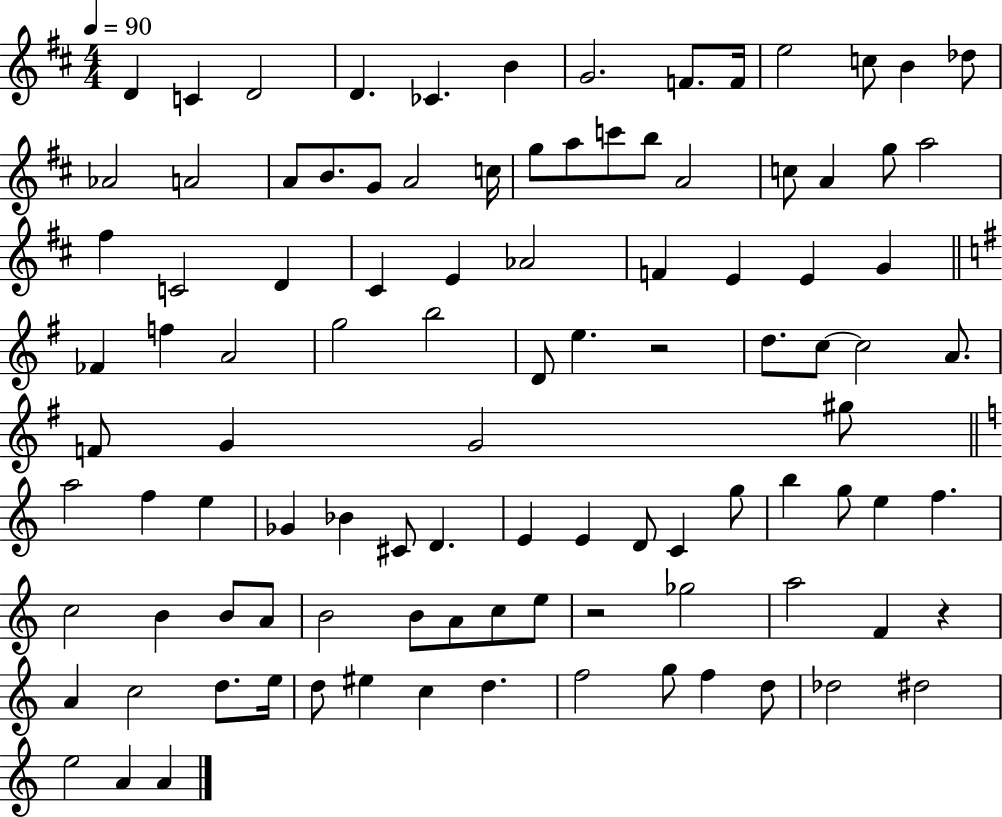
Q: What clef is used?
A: treble